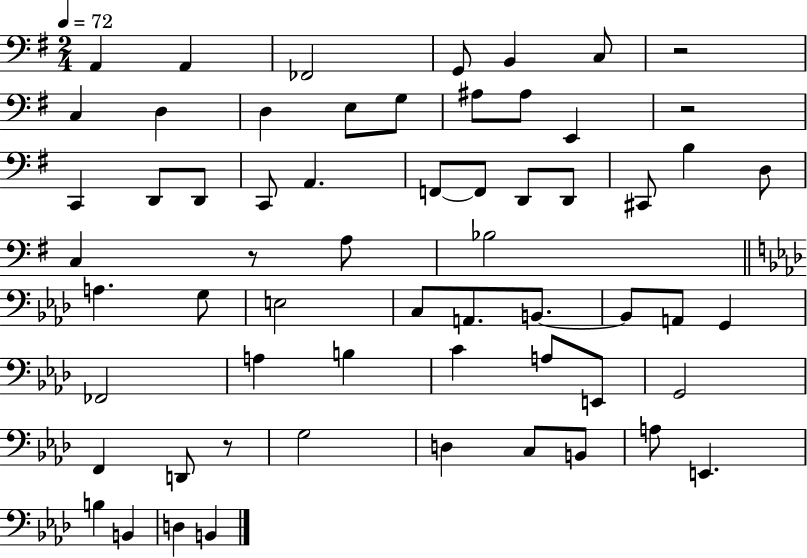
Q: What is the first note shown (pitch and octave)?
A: A2